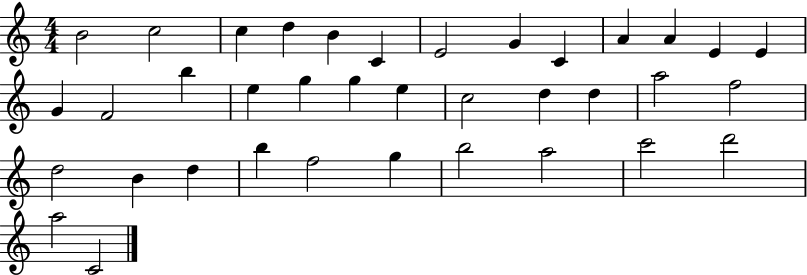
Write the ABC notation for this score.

X:1
T:
M:4/4
L:1/8
K:C
B4 c4 | c2 d2 B2 C2 | E4 G2 C2 | A2 A2 E2 E2 |
G2 F4 b2 | e2 g2 g2 e2 | c4 d2 d2 | a4 f4 |
d4 B2 d2 | b2 f4 g2 | b4 a4 | c'4 d'4 |
a4 C4 |]